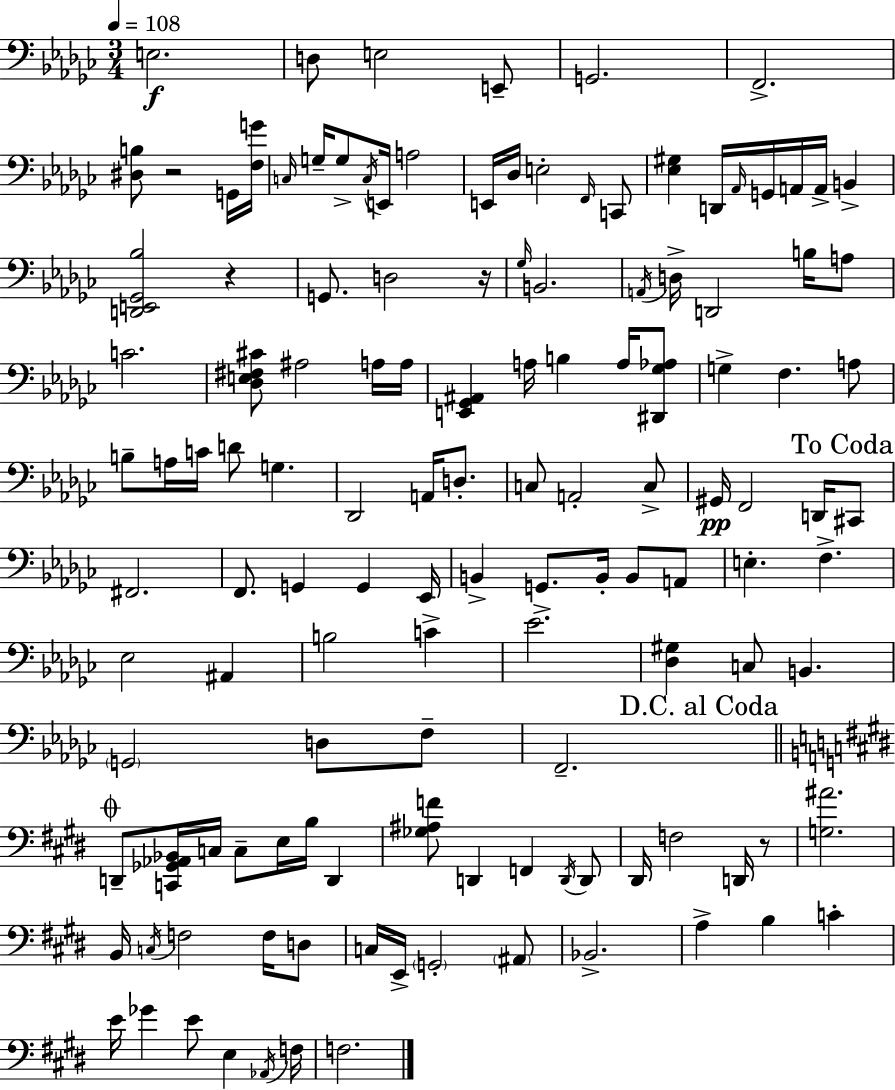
{
  \clef bass
  \numericTimeSignature
  \time 3/4
  \key ees \minor
  \tempo 4 = 108
  e2.\f | d8 e2 e,8-- | g,2. | f,2.-> | \break <dis b>8 r2 g,16 <f g'>16 | \grace { c16 } g16-- g8-> \acciaccatura { c16 } e,16 a2 | e,16 des16 e2-. \grace { f,16 } c,8 | <ees gis>4 d,16 \grace { aes,16 } g,16 a,16 a,16-> b,4-> | \break <d, e, ges, bes>2 r4 | g,8. d2 r16 | \grace { ges16 } b,2. | \acciaccatura { a,16 } d16-> d,2 b16 a8 | \break c'2. | <des e fis cis'>8 ais2 a16 a16 | <e, ges, ais,>4 a16 b4 a16 <dis, ges aes>8 | g4-> f4. a8 | \break b8-- a16 c'16 d'8 g4. | des,2 a,16 d8.-. | c8 a,2-. c8-> | gis,16\pp f,2 d,16 cis,8 | \break \once \override Score.RehearsalMark.break-visibility = #begin-of-line-invisible \once \override Score.RehearsalMark.self-alignment-X = #RIGHT \mark "To Coda" fis,2. | f,8. g,4 g,4 ees,16 | b,4-> g,8.-> b,16-. b,8 a,8 | e4.-. f4.-> | \break ees2 ais,4 | b2 c'4-> | ees'2. | <des gis>4 c8 b,4. | \break \parenthesize g,2 d8 f8-- | f,2.-- | \once \override Score.RehearsalMark.break-visibility = #begin-of-line-invisible \once \override Score.RehearsalMark.self-alignment-X = #RIGHT \mark "D.C. al Coda" \bar "||" \break \key e \major <>^\markup { \musicglyph "scripts.coda" } d,8-- <c, ges, aes, bes,>16 c16 c8-- e16 b16 d,4 | <ges ais f'>8 d,4 f,4 \acciaccatura { d,16 } d,8 | dis,16 f2 d,16 r8 | <g ais'>2. | \break b,16 \acciaccatura { c16 } f2 f16 d8 | c16 e,16-> \parenthesize g,2-. \parenthesize ais,8 | bes,2.-> | a4-> b4 c'4-. | \break e'16 ges'4 e'8 e4 \acciaccatura { aes,16 } f16 | f2. | \bar "|."
}